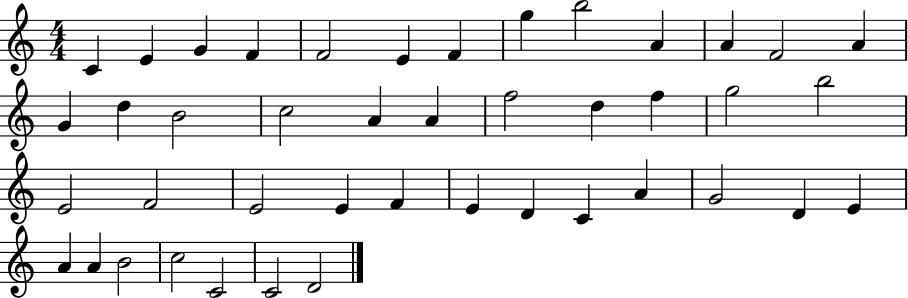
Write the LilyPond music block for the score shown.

{
  \clef treble
  \numericTimeSignature
  \time 4/4
  \key c \major
  c'4 e'4 g'4 f'4 | f'2 e'4 f'4 | g''4 b''2 a'4 | a'4 f'2 a'4 | \break g'4 d''4 b'2 | c''2 a'4 a'4 | f''2 d''4 f''4 | g''2 b''2 | \break e'2 f'2 | e'2 e'4 f'4 | e'4 d'4 c'4 a'4 | g'2 d'4 e'4 | \break a'4 a'4 b'2 | c''2 c'2 | c'2 d'2 | \bar "|."
}